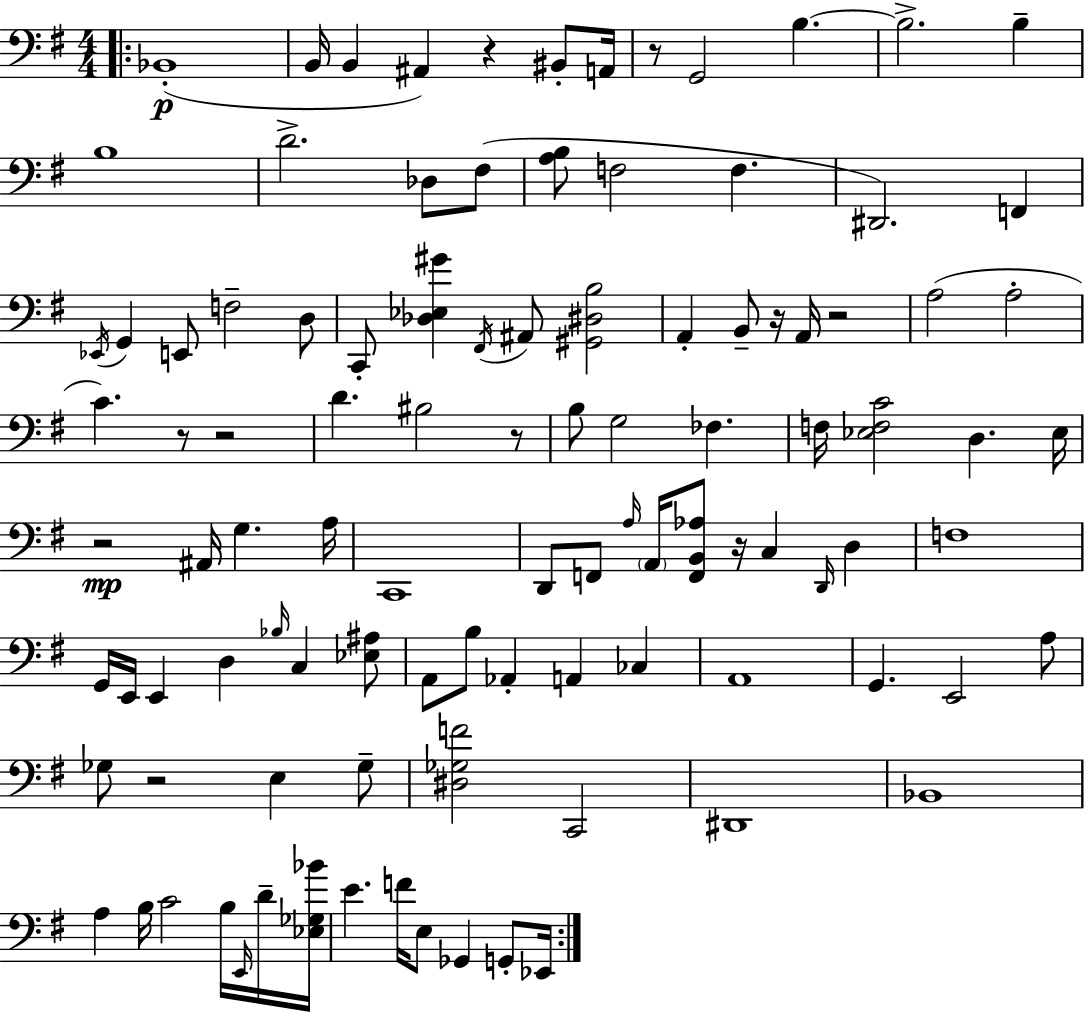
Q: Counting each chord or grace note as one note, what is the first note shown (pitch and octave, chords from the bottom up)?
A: Bb2